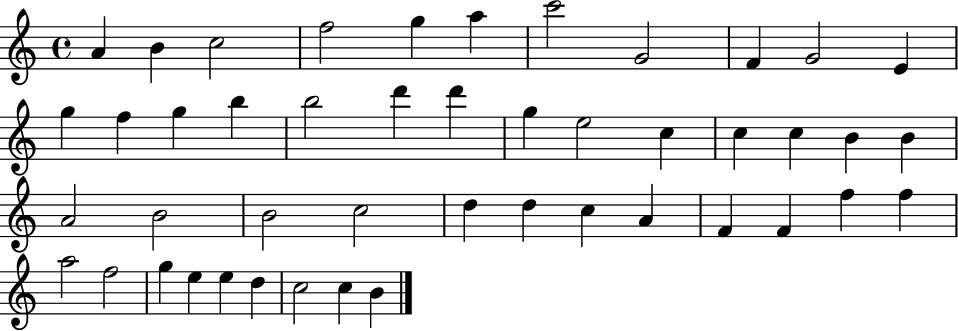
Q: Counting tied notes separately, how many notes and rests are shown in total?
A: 46